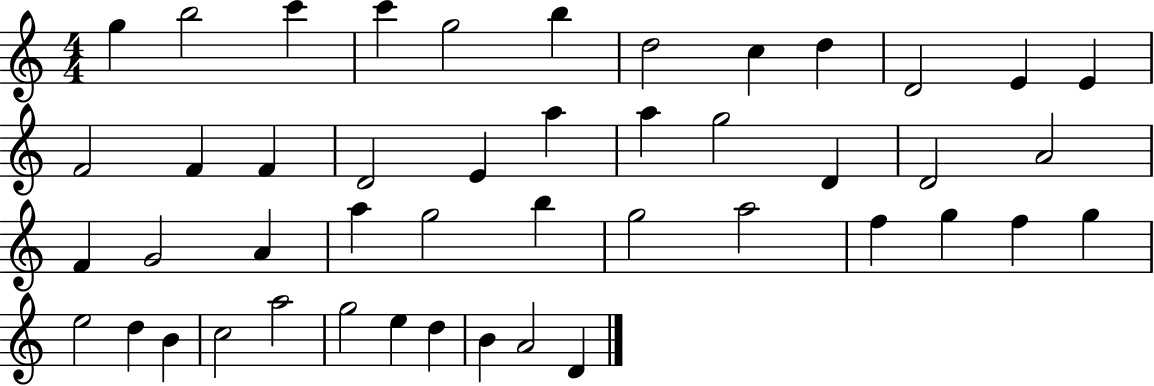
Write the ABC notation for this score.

X:1
T:
M:4/4
L:1/8
K:C
g2 b4 c'2 | c'2 g4 b2 | d4 c2 d2 | D4 E2 E2 |
F4 F2 F2 | D4 E2 a2 | a2 g4 D2 | D4 A4 |
F2 G4 A2 | a2 g4 b2 | g4 a4 | f2 g2 f2 g2 |
e4 d2 B2 | c4 a4 | g4 e2 d2 | B2 A4 D2 |]